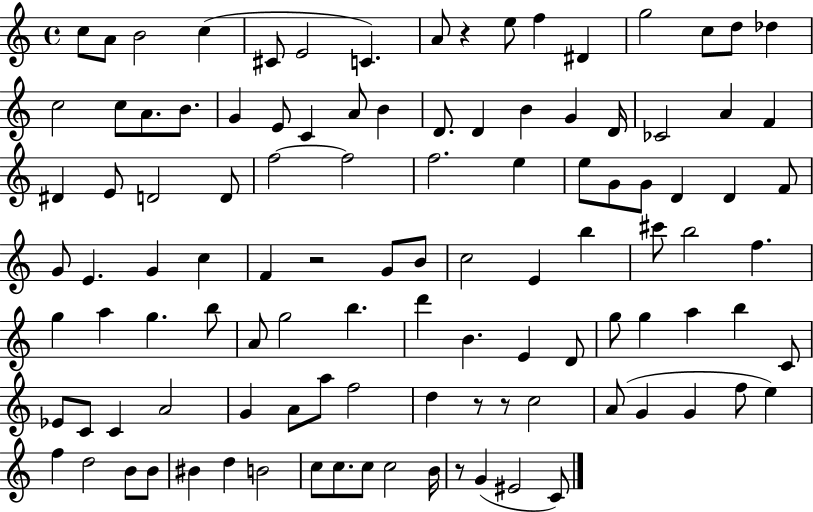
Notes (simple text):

C5/e A4/e B4/h C5/q C#4/e E4/h C4/q. A4/e R/q E5/e F5/q D#4/q G5/h C5/e D5/e Db5/q C5/h C5/e A4/e. B4/e. G4/q E4/e C4/q A4/e B4/q D4/e. D4/q B4/q G4/q D4/s Cb4/h A4/q F4/q D#4/q E4/e D4/h D4/e F5/h F5/h F5/h. E5/q E5/e G4/e G4/e D4/q D4/q F4/e G4/e E4/q. G4/q C5/q F4/q R/h G4/e B4/e C5/h E4/q B5/q C#6/e B5/h F5/q. G5/q A5/q G5/q. B5/e A4/e G5/h B5/q. D6/q B4/q. E4/q D4/e G5/e G5/q A5/q B5/q C4/e Eb4/e C4/e C4/q A4/h G4/q A4/e A5/e F5/h D5/q R/e R/e C5/h A4/e G4/q G4/q F5/e E5/q F5/q D5/h B4/e B4/e B#4/q D5/q B4/h C5/e C5/e. C5/e C5/h B4/s R/e G4/q E#4/h C4/e